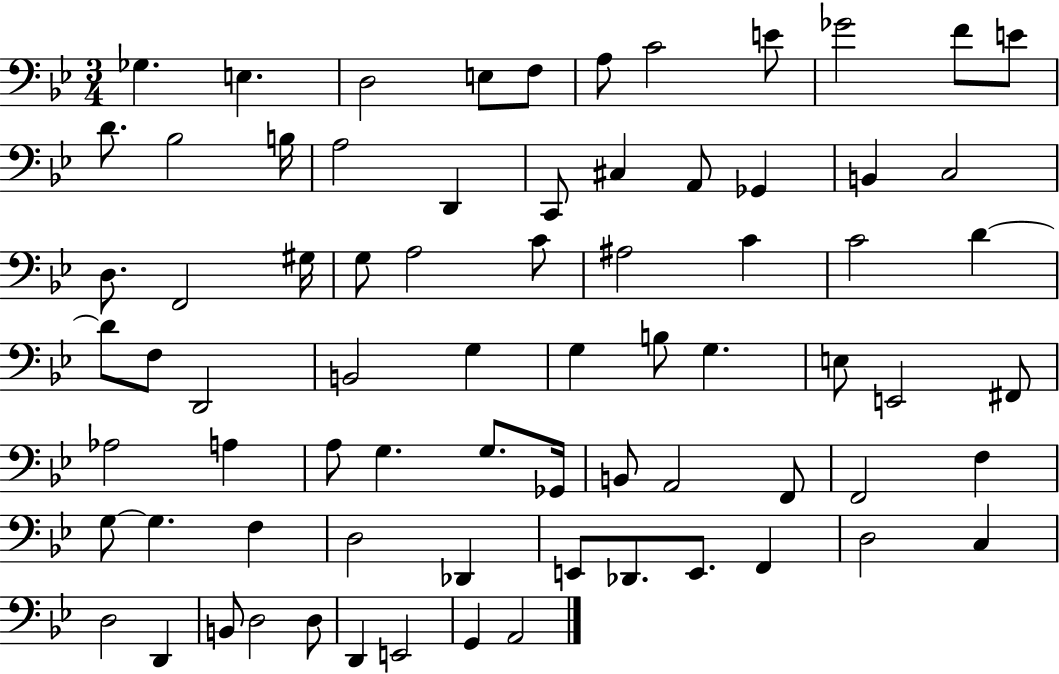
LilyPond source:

{
  \clef bass
  \numericTimeSignature
  \time 3/4
  \key bes \major
  ges4. e4. | d2 e8 f8 | a8 c'2 e'8 | ges'2 f'8 e'8 | \break d'8. bes2 b16 | a2 d,4 | c,8 cis4 a,8 ges,4 | b,4 c2 | \break d8. f,2 gis16 | g8 a2 c'8 | ais2 c'4 | c'2 d'4~ | \break d'8 f8 d,2 | b,2 g4 | g4 b8 g4. | e8 e,2 fis,8 | \break aes2 a4 | a8 g4. g8. ges,16 | b,8 a,2 f,8 | f,2 f4 | \break g8~ g4. f4 | d2 des,4 | e,8 des,8. e,8. f,4 | d2 c4 | \break d2 d,4 | b,8 d2 d8 | d,4 e,2 | g,4 a,2 | \break \bar "|."
}